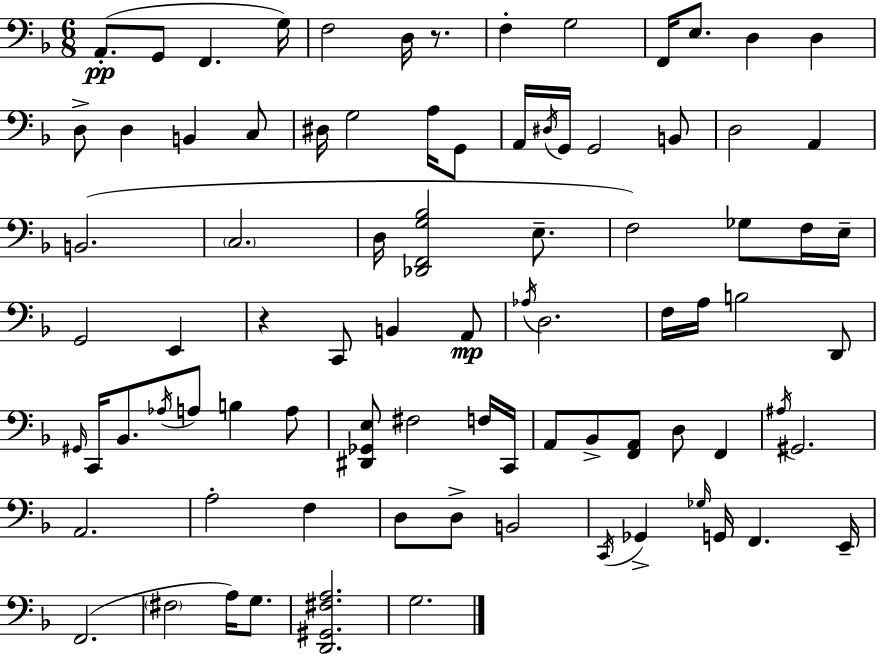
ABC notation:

X:1
T:
M:6/8
L:1/8
K:F clef=bass
(!pp!.A,,3/2 G,, F,,3 G,/2) | F,4 D,/2 z3/2 | .F,2 G,4 | F,,/2 E,3/2 D,2 D,2 |
!accent!D, D,2 =B,,2 C, | ^D,/2 G,4 A,/2 G,, | A,,/2 {/^D,/2} G,,/2 G,,4 =B,, | D,4 A,,2 |
(=B,,6 | C,6 | D,/2 [_D,,F,,G,B,]4 !tenuto!E,3/2 | F,4) _G, F,/2 !tenuto!E,/2 |
G,,4 E,,2 | z2 C,, =B,,2 !mp!A,, | {/_A,/2} D,6 | F,/2 A,/2 =B,4 D,, |
{^G,,/2} C,,/2 B,,3/2 {/_A,/2} =A, =B,2 =A, | [^D,,_G,,E,] ^F,4 =F,/2 C,,/2 | A,, !accent!B,, [F,,A,,] D, F,,2 | {/^A,/2} ^G,,6 |
A,,6 | .A,4 F,2 | D, !accent!D, =B,,4 | {/C,,/2} !accent!_G,,2 {_G,/2} =G,,/2 F,,3 !tenuto!E,,/2 |
(F,,6 | ^F,4 A,/2) G,3/2 | [D,,^G,,^F,A,]6 | G,6 |]